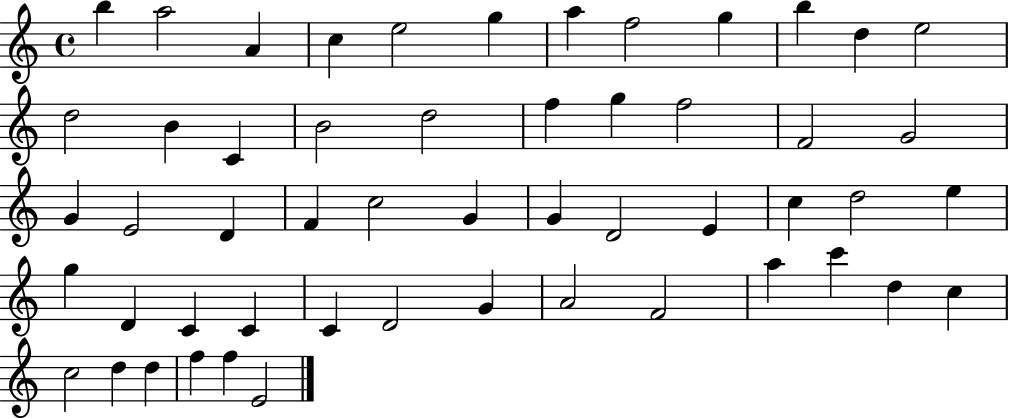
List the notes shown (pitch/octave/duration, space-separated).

B5/q A5/h A4/q C5/q E5/h G5/q A5/q F5/h G5/q B5/q D5/q E5/h D5/h B4/q C4/q B4/h D5/h F5/q G5/q F5/h F4/h G4/h G4/q E4/h D4/q F4/q C5/h G4/q G4/q D4/h E4/q C5/q D5/h E5/q G5/q D4/q C4/q C4/q C4/q D4/h G4/q A4/h F4/h A5/q C6/q D5/q C5/q C5/h D5/q D5/q F5/q F5/q E4/h